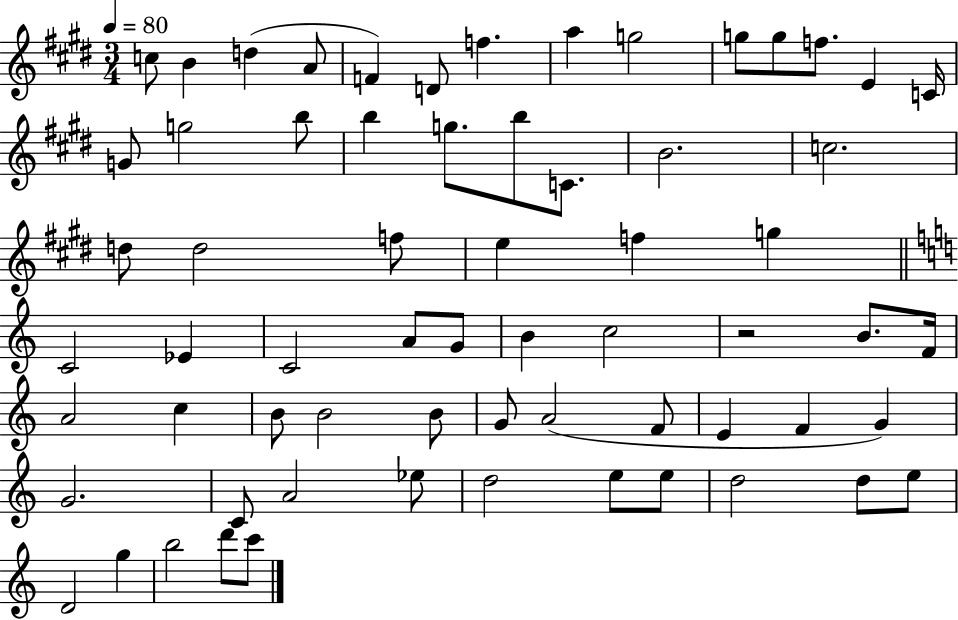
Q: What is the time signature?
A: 3/4